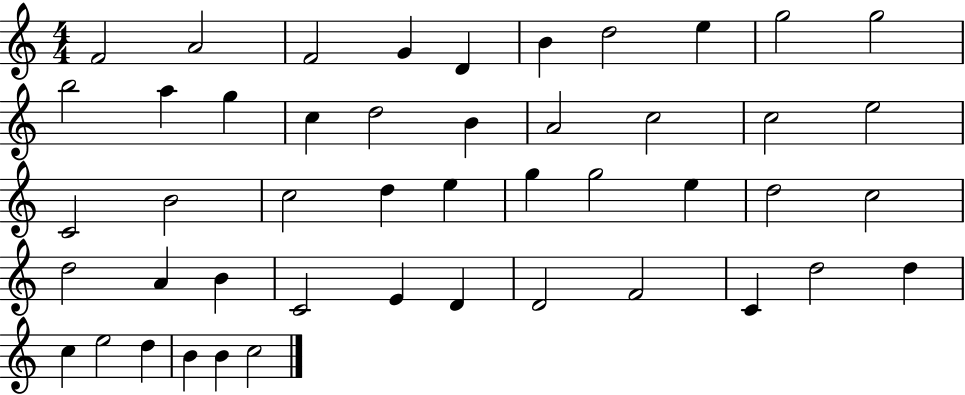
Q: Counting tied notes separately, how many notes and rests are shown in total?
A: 47